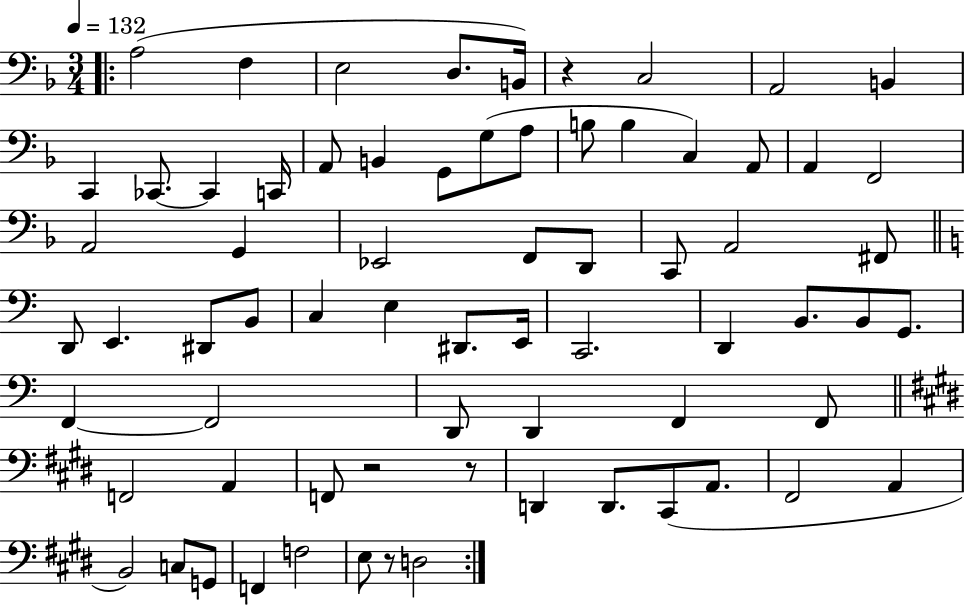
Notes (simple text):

A3/h F3/q E3/h D3/e. B2/s R/q C3/h A2/h B2/q C2/q Cb2/e. Cb2/q C2/s A2/e B2/q G2/e G3/e A3/e B3/e B3/q C3/q A2/e A2/q F2/h A2/h G2/q Eb2/h F2/e D2/e C2/e A2/h F#2/e D2/e E2/q. D#2/e B2/e C3/q E3/q D#2/e. E2/s C2/h. D2/q B2/e. B2/e G2/e. F2/q F2/h D2/e D2/q F2/q F2/e F2/h A2/q F2/e R/h R/e D2/q D2/e. C#2/e A2/e. F#2/h A2/q B2/h C3/e G2/e F2/q F3/h E3/e R/e D3/h